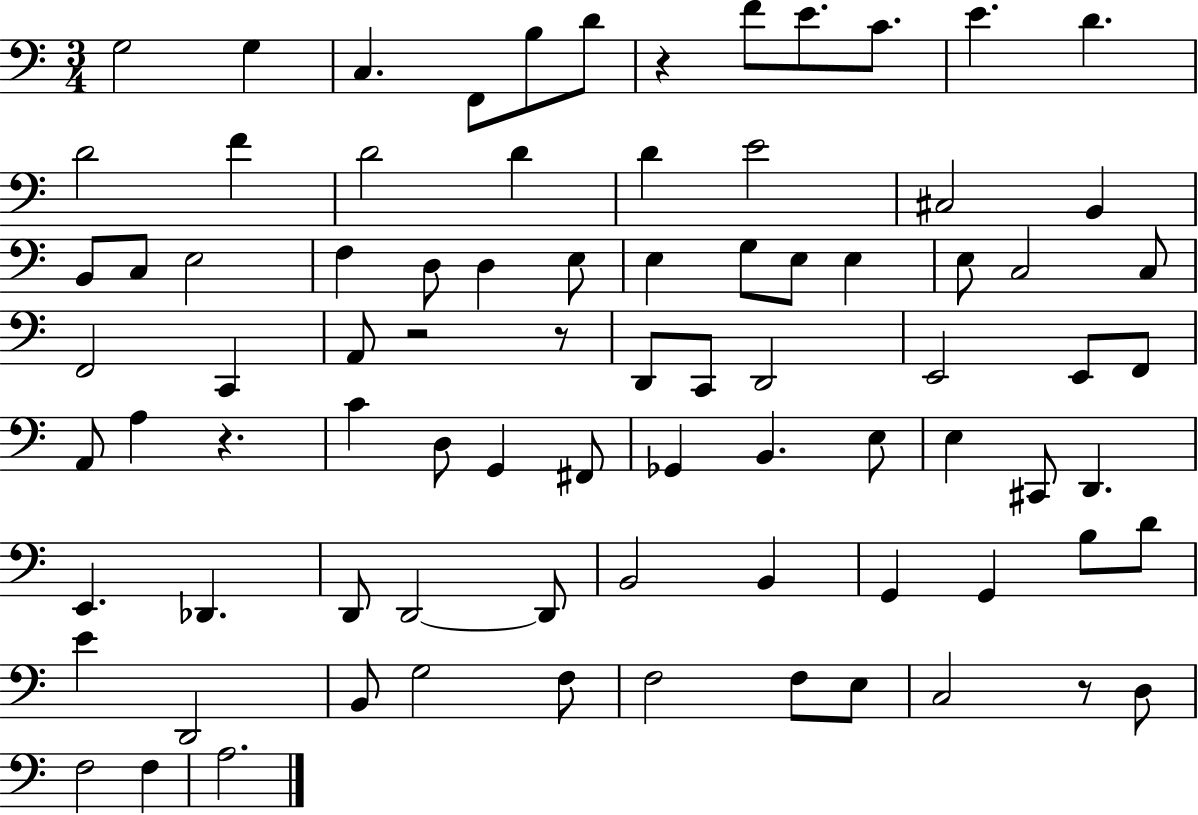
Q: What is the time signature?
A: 3/4